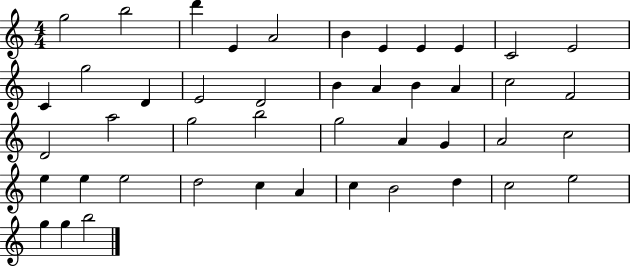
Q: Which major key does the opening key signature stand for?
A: C major